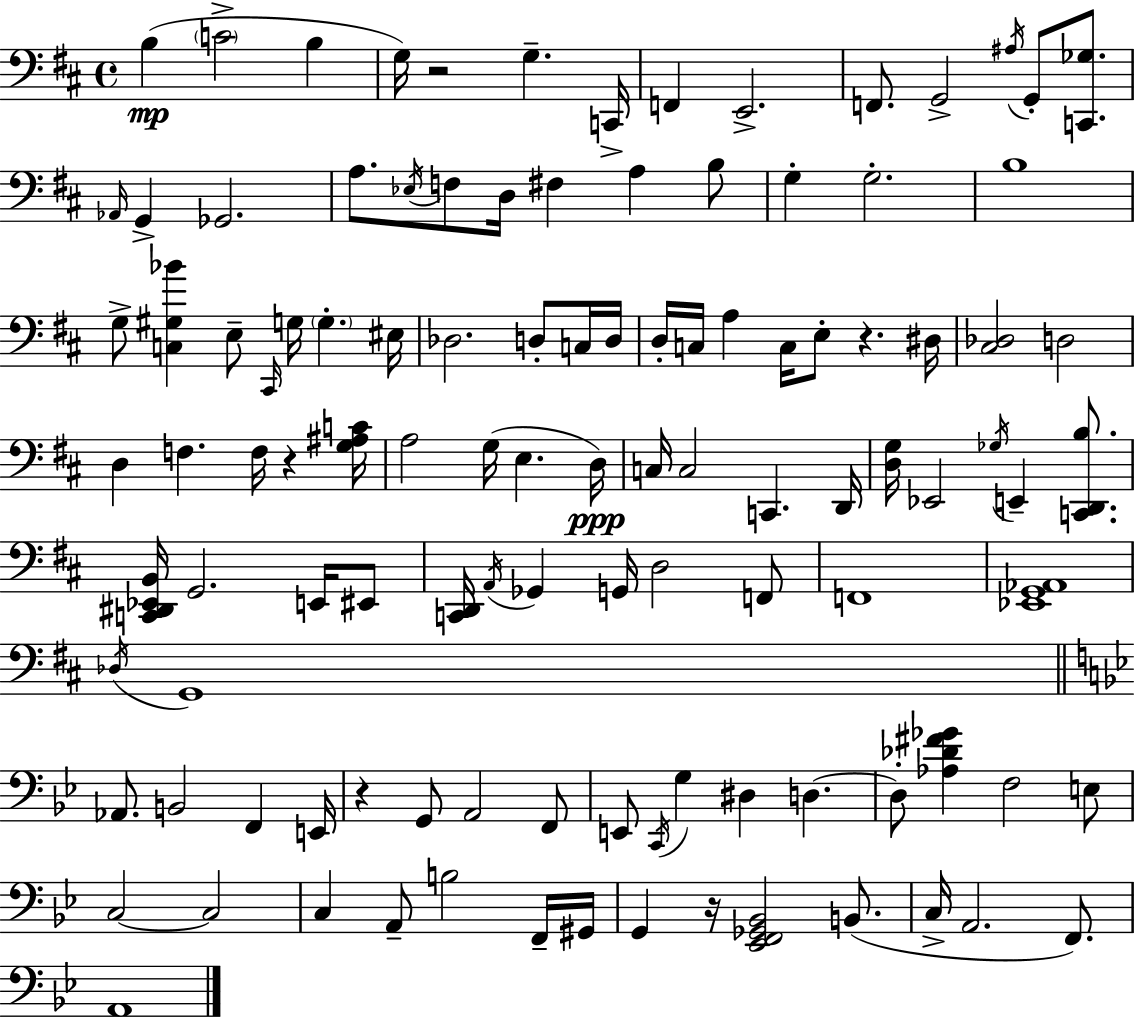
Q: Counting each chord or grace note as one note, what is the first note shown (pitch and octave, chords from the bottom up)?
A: B3